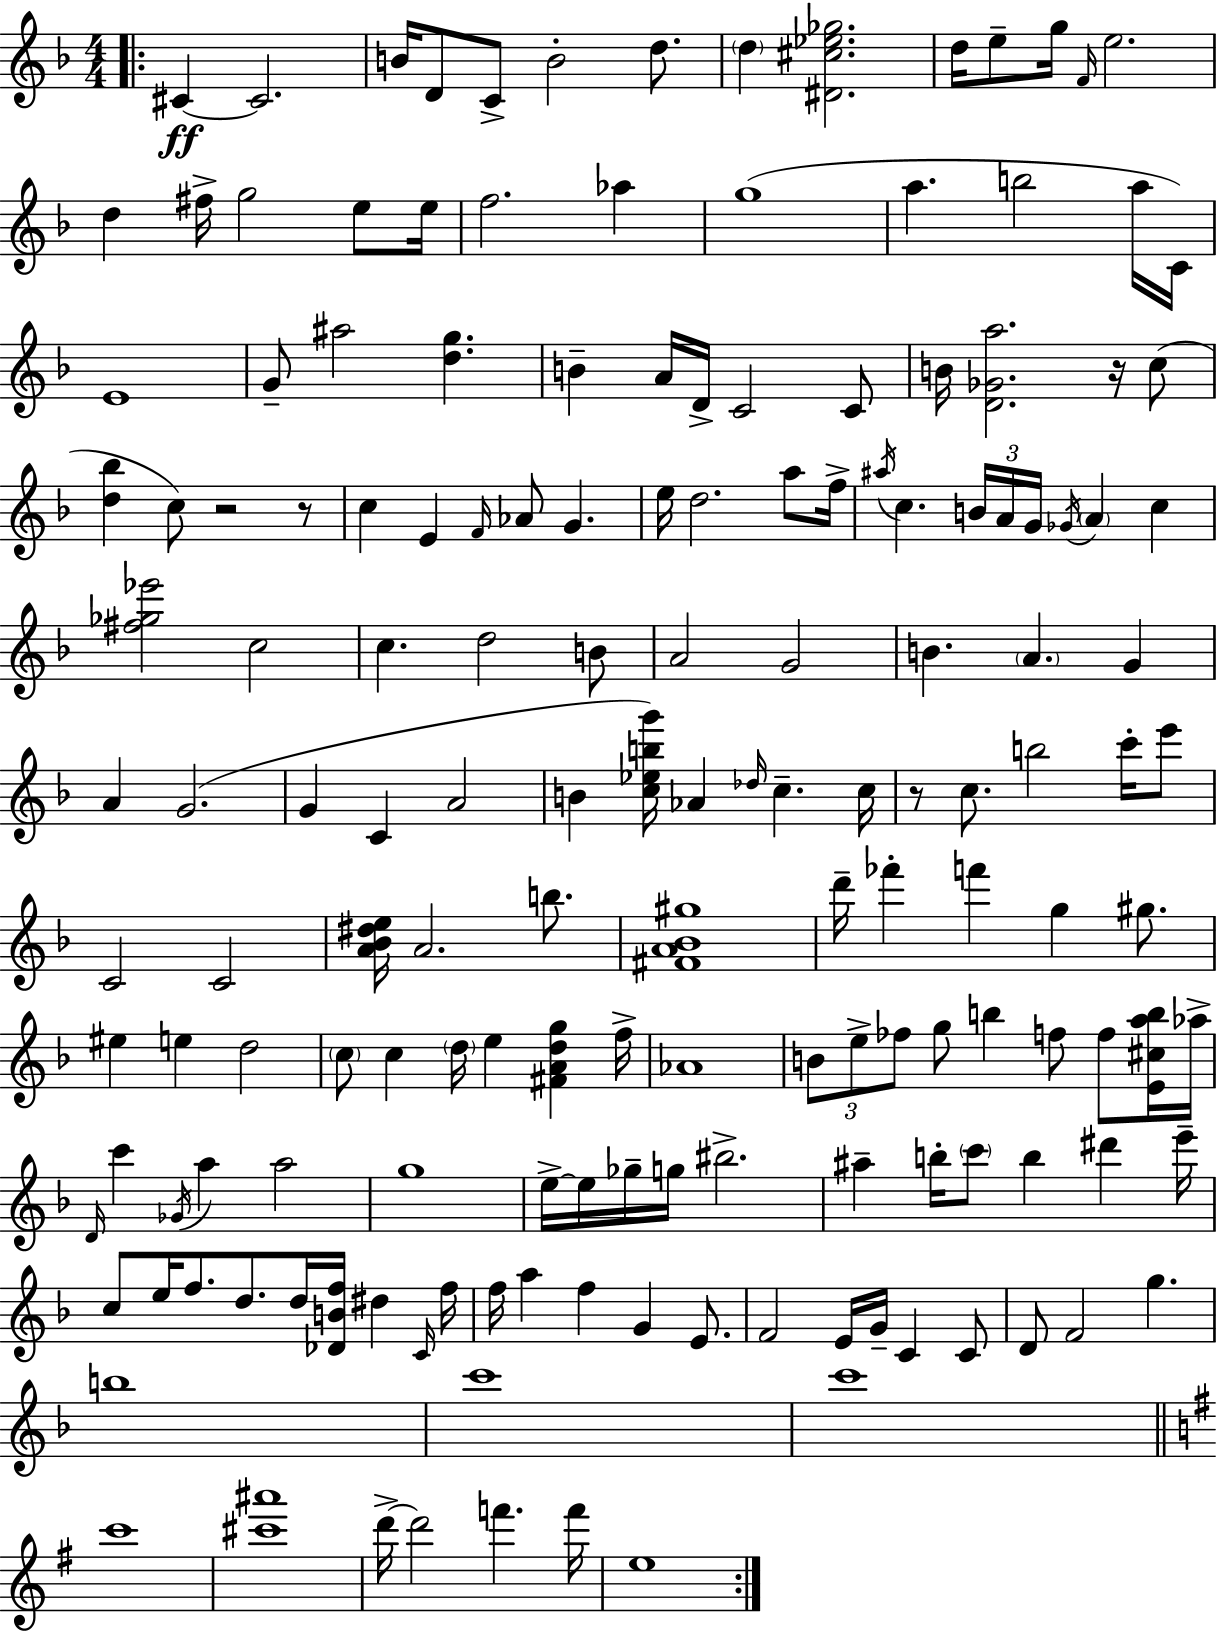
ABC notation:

X:1
T:
M:4/4
L:1/8
K:F
|: !ff!^C2- ^C6 | =B/2 D !accent!C .=B4 d3/2 | d2 [^D^c_e_g]6 | d/2 !tenuto!e g/2 {F/2} e6 |
d2 !accent!^f/2 g4 e e/2 | f6 _a2 | (g8 | a3 =b4 a/2 C/2) |
E8 | !tenuto!G ^a4 [dg]3 | !tenuto!=B2 A/2 !accent!D/2 C4 C | =B/2 [D_Ga]6 z/2 (c |
[db]2 c) z4 z | c2 E2 {F/2} _A G3 | e/2 d6 a !accent!f/2 | {/^a/2} c3 (3=B/2 =A/2 G/2 {/_G/2} =A2 c2 |
[^f_g_e']4 c4 | c3 d4 =B | A4 G4 | =B3 A3 G2 |
A2 (G6 | G2 C2 A4 | =B2 [c_e=bg']/2) _A2 {_d/2} !tenuto!c3 c/2 | z c3/2 =b4 .c'/2 e' |
C4 C4 | [AB^de]/2 A6 =b3/2 | [^FAB^g]8 | !tenuto!d'/2 ._f'2 =f'2 g2 ^g3/2 |
^e2 =e2 d4 | c c2 d/2 e2 [^FAdg]2 !accent!=f/2 | _A8 | (3=B !accent!e _f g =b2 =f =f [E^ca=b]/2 !accent!_a/2 |
{D/2} c'2 {/_G/2} a2 a4 | g8 | !accent!e/2- e/2 !tenuto!_g/2 =g/2 !accent!^b6 | !tenuto!^a2 .=b/2 c' =b2 ^d'2 !tenuto!e'/2 |
c e/2 f3/2 d3/2 d/2 [_D=Bf]/2 ^d2 {C/2} f/2 | f/2 a2 f2 G2 E3/2 | F4 E/2 !tenuto!G/2 C2 C | D F4 g3 |
=b8 | c'8 | c'8 ||
K:G
c'8 | [^c'^a']8 | !accent!d'/2- d'4 =f'3 =f'/2 | e8 :|